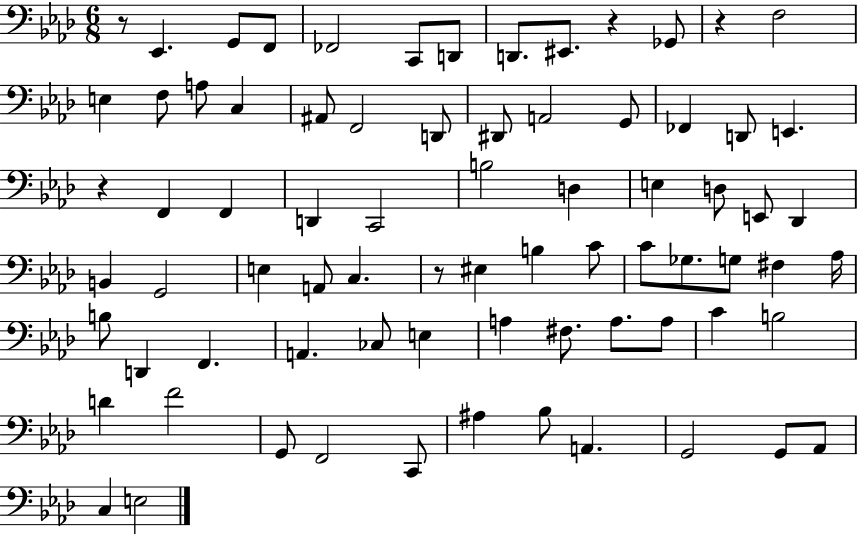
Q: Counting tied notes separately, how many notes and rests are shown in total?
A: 76